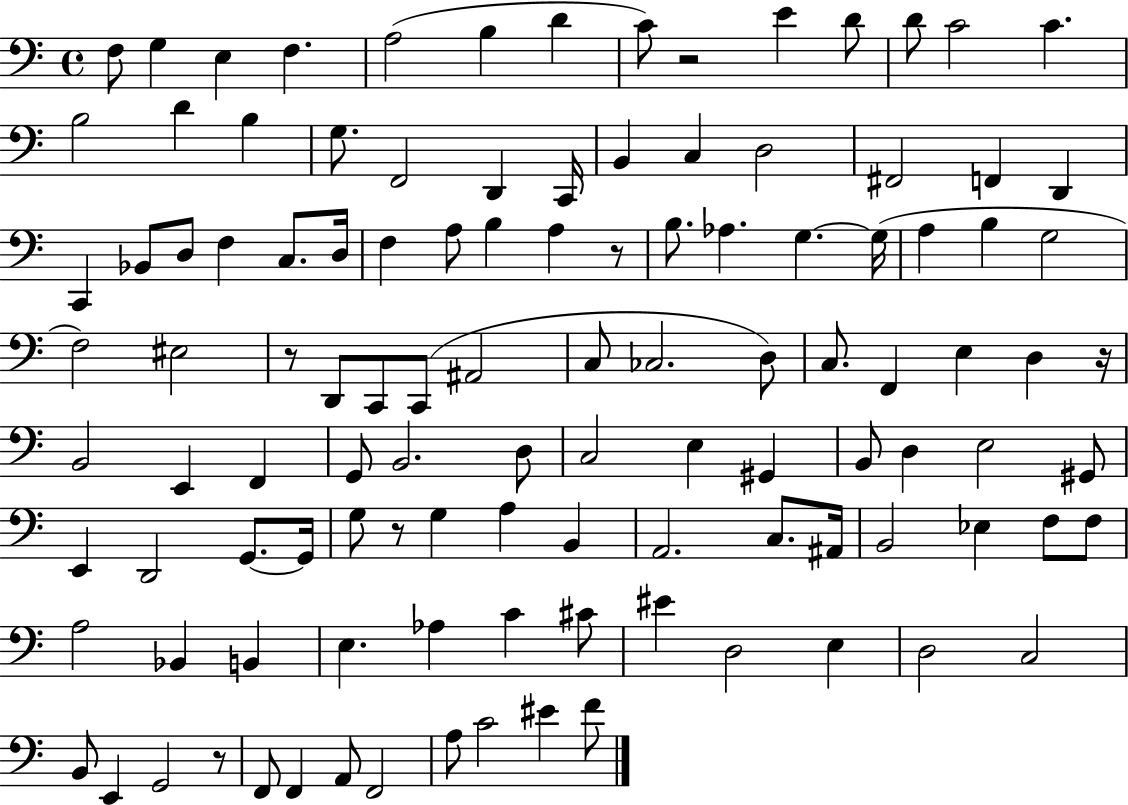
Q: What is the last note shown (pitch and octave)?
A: F4